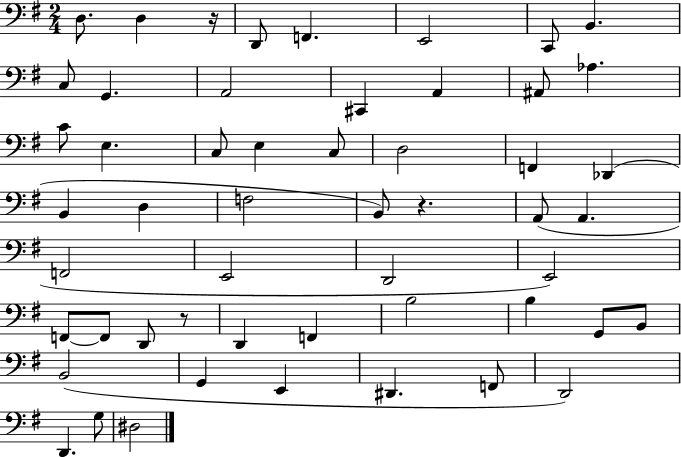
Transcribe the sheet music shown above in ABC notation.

X:1
T:
M:2/4
L:1/8
K:G clef=bass
D,3/2 D,2 z/2 | D,, =F,,3 | E,,4 | C,, B,,3 |
C, G,,3 | A,,4 | ^C,,2 A,,2 | ^A,, _A,3 |
C E,3 | C, E,2 C, | D,4 | =F,,2 (_D,,2 |
B,,2 D,2 | =F,4 | B,,) z3 | (A,, A,,3 |
=F,,4 | E,,4 | D,,4 | E,,4) |
=F,,- =F,, D,, z | D,,2 =F,,2 | B,4 | B,2 G,, B,, |
(B,,4 | G,,2 E,,2 | ^D,,3 =F,, | D,,4) |
D,,3 G, | ^D,4 |]